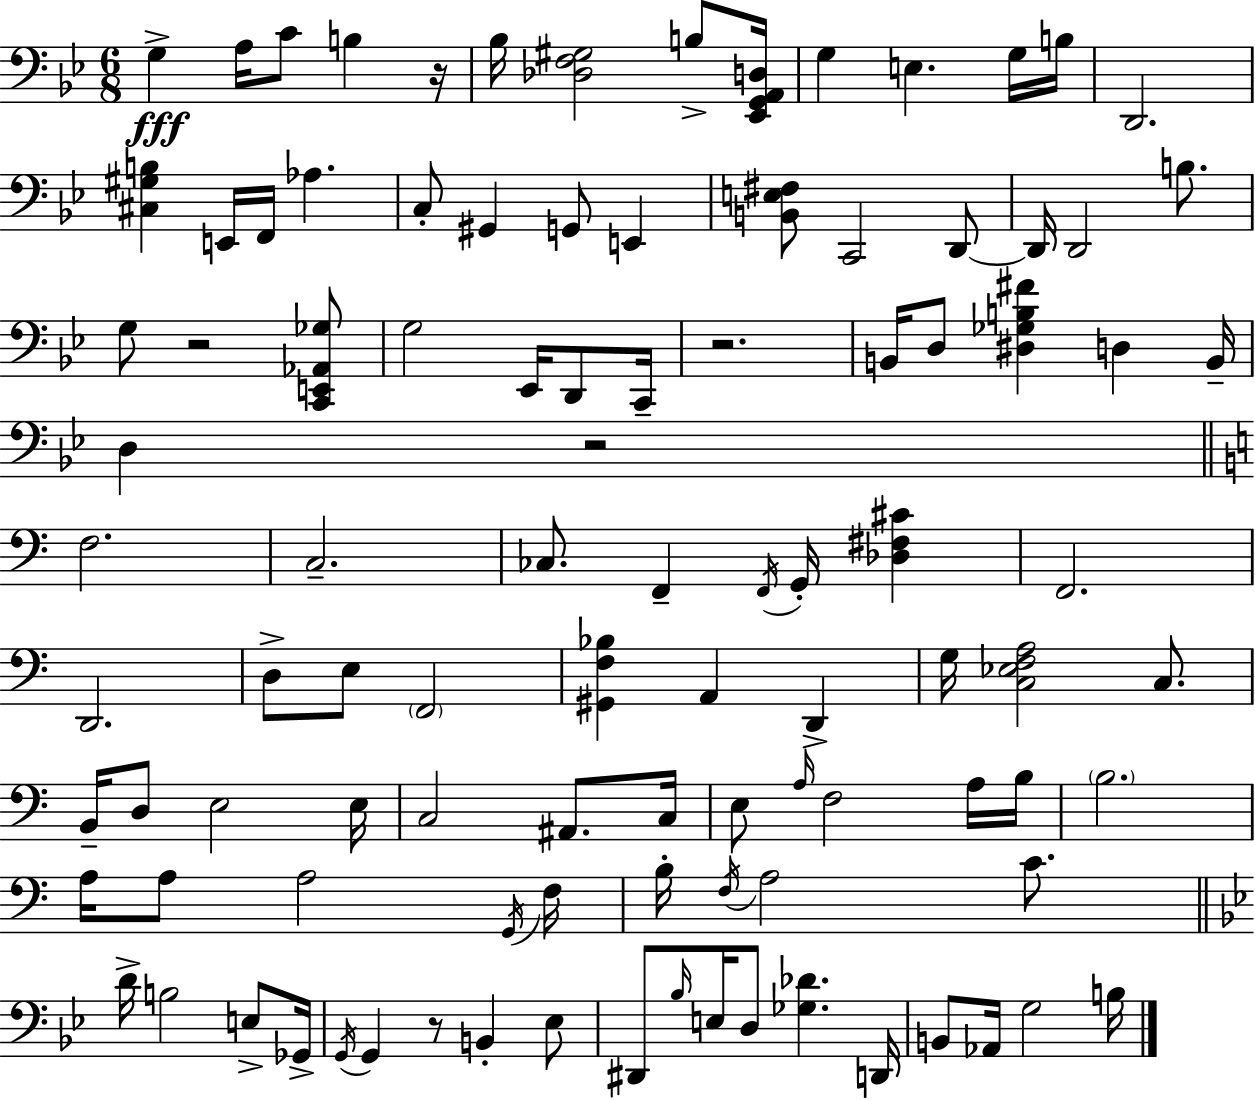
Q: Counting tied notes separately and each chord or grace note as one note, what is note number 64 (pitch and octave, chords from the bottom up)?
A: C3